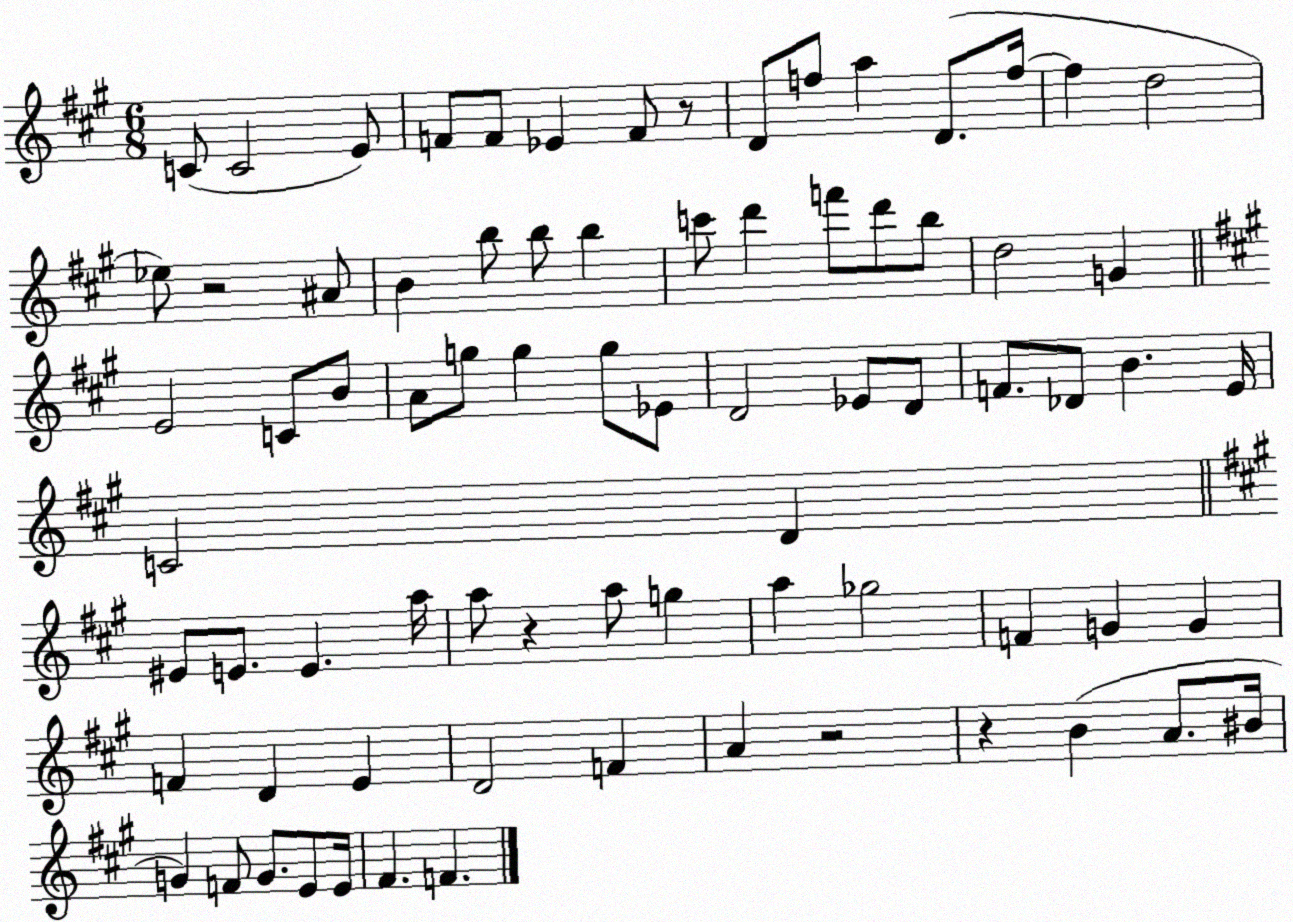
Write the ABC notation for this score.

X:1
T:
M:6/8
L:1/8
K:A
(=C =C4 E) | =F =F _E2 =F z | D =f a2 (D3/2 =f/2- | =f2 d4 |
_e) z4 ^A | B2 b b b2 | =c' d'2 =f' d' b | d4 =G2 ||
K:A
E4 =C B | A =g =g2 =g _E | D4 _E D | =F3/2 _D B3 E/2 |
=C4 D2 ||
K:A
^E =E3/2 =E3 a/2 | a z2 a =g2 | a2 _g4 | =F2 =G2 =G2 |
=F2 D2 E2 | D4 =F2 | A2 z4 | z2 (B2 A3/2 ^B/2 |
=G2) =F =G3/2 E E/2 | F3 =F3 |]